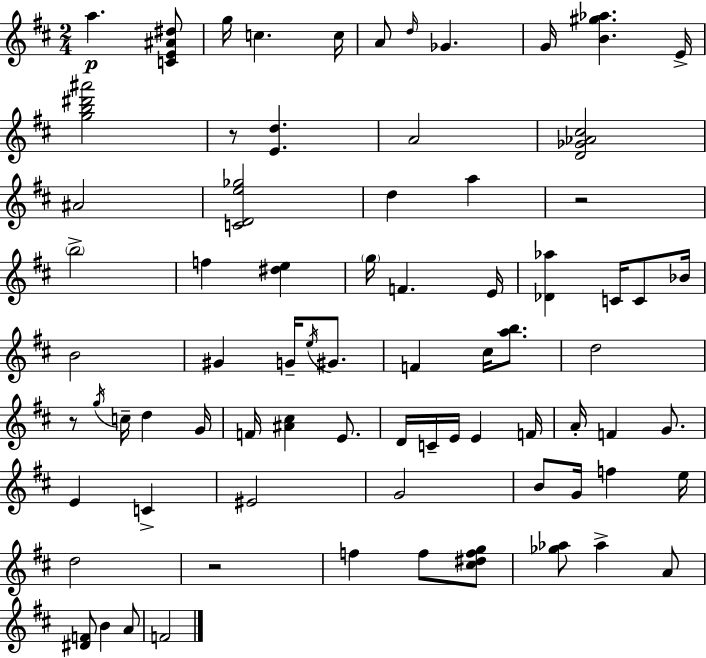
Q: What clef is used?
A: treble